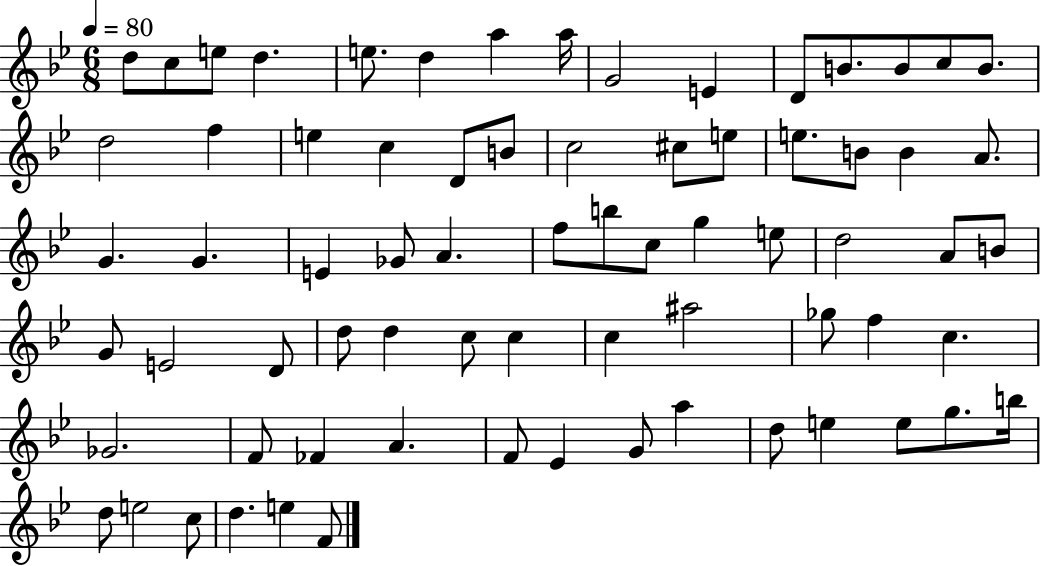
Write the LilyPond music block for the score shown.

{
  \clef treble
  \numericTimeSignature
  \time 6/8
  \key bes \major
  \tempo 4 = 80
  d''8 c''8 e''8 d''4. | e''8. d''4 a''4 a''16 | g'2 e'4 | d'8 b'8. b'8 c''8 b'8. | \break d''2 f''4 | e''4 c''4 d'8 b'8 | c''2 cis''8 e''8 | e''8. b'8 b'4 a'8. | \break g'4. g'4. | e'4 ges'8 a'4. | f''8 b''8 c''8 g''4 e''8 | d''2 a'8 b'8 | \break g'8 e'2 d'8 | d''8 d''4 c''8 c''4 | c''4 ais''2 | ges''8 f''4 c''4. | \break ges'2. | f'8 fes'4 a'4. | f'8 ees'4 g'8 a''4 | d''8 e''4 e''8 g''8. b''16 | \break d''8 e''2 c''8 | d''4. e''4 f'8 | \bar "|."
}